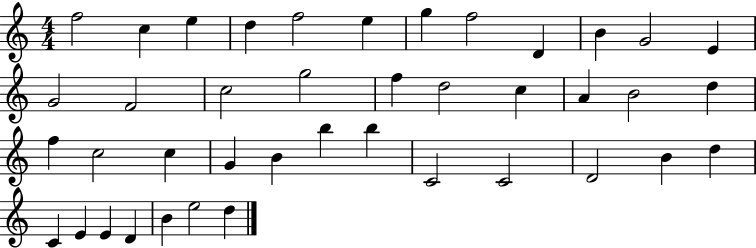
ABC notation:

X:1
T:
M:4/4
L:1/8
K:C
f4 c2 e2 | d2 f4 e2 | g2 f4 D2 | B2 G4 E2 |
G4 F4 | c4 g4 | f2 d4 c2 | A2 B4 d2 |
f2 c4 c2 | G2 B2 b2 b2 | C4 C4 | D4 B2 d2 |
C2 E2 E2 D2 | B2 e4 d2 |]